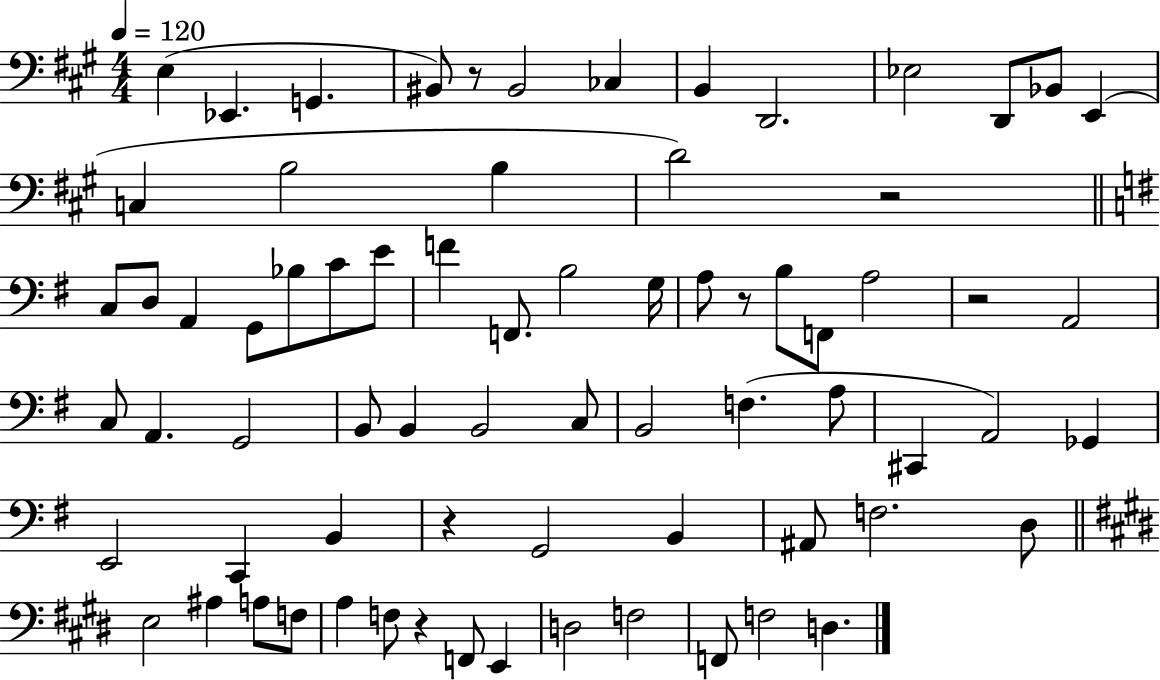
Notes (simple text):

E3/q Eb2/q. G2/q. B#2/e R/e B#2/h Cb3/q B2/q D2/h. Eb3/h D2/e Bb2/e E2/q C3/q B3/h B3/q D4/h R/h C3/e D3/e A2/q G2/e Bb3/e C4/e E4/e F4/q F2/e. B3/h G3/s A3/e R/e B3/e F2/e A3/h R/h A2/h C3/e A2/q. G2/h B2/e B2/q B2/h C3/e B2/h F3/q. A3/e C#2/q A2/h Gb2/q E2/h C2/q B2/q R/q G2/h B2/q A#2/e F3/h. D3/e E3/h A#3/q A3/e F3/e A3/q F3/e R/q F2/e E2/q D3/h F3/h F2/e F3/h D3/q.